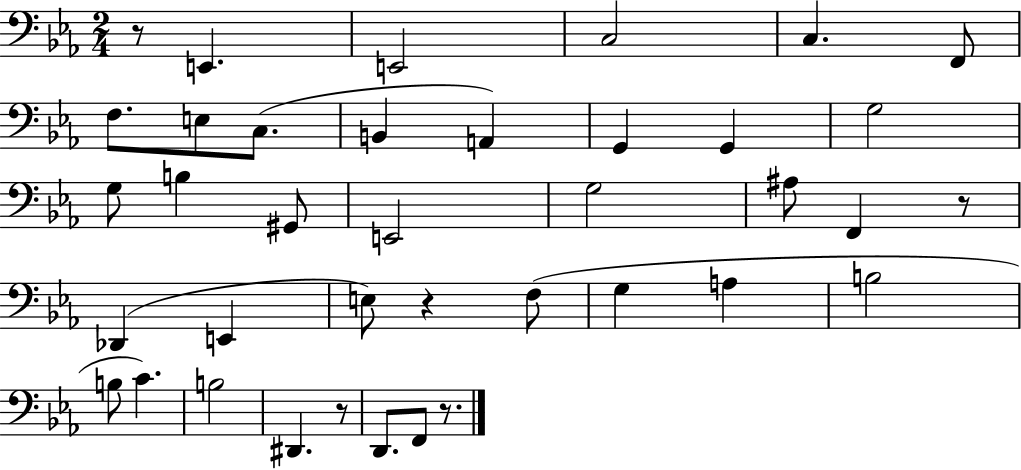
X:1
T:
M:2/4
L:1/8
K:Eb clef=bass
z =E,,3 | =E,,4 | C,4 | C,3 F,, |
F,3/2 =E, (C,3/2 | =B,,2 =A,,2) | G,,2 G,,2 | G,4 |
G, =B,2 ^G,, | =E,,4 | G,4 | ^A, F,,2 z |
(_D,,2 =E,,2 | =E,) z2 (F, | G,2 =A,2 | =B,4 |
=B, C3) | =B,4 | ^D,,3 z | D,,3/2 F,, z3/2 |]